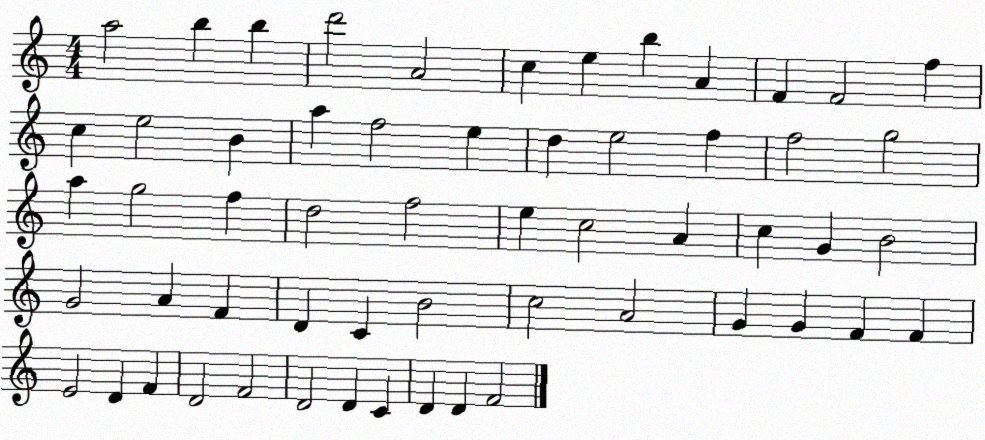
X:1
T:
M:4/4
L:1/8
K:C
a4 b2 b2 | d'4 A4 | c2 e2 b2 A2 | F2 F4 f2 |
c2 e4 B2 | a2 f4 e2 | d2 e4 f2 | f4 g4 |
a2 g4 f2 | d4 f4 | e2 c4 A2 | c2 G2 B4 |
G4 A2 F2 | D2 C2 B4 | c4 A4 | G2 G2 F2 F2 |
E4 D2 F2 | D4 F4 | D4 D2 C2 | D2 D2 F4 |]